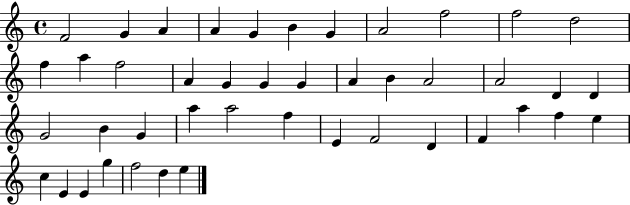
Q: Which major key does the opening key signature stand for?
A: C major